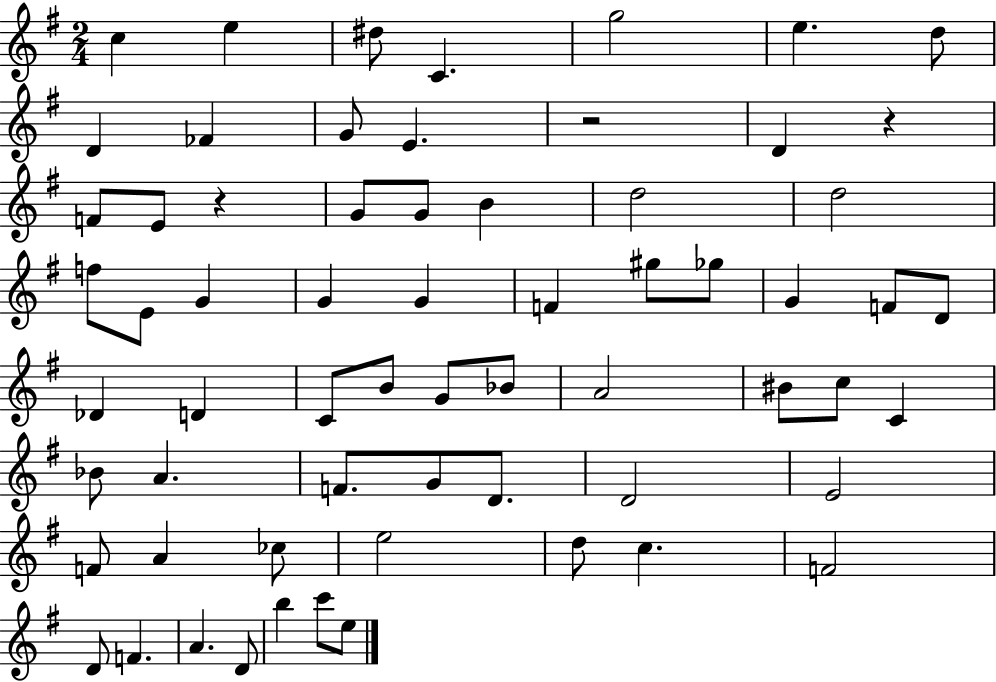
{
  \clef treble
  \numericTimeSignature
  \time 2/4
  \key g \major
  c''4 e''4 | dis''8 c'4. | g''2 | e''4. d''8 | \break d'4 fes'4 | g'8 e'4. | r2 | d'4 r4 | \break f'8 e'8 r4 | g'8 g'8 b'4 | d''2 | d''2 | \break f''8 e'8 g'4 | g'4 g'4 | f'4 gis''8 ges''8 | g'4 f'8 d'8 | \break des'4 d'4 | c'8 b'8 g'8 bes'8 | a'2 | bis'8 c''8 c'4 | \break bes'8 a'4. | f'8. g'8 d'8. | d'2 | e'2 | \break f'8 a'4 ces''8 | e''2 | d''8 c''4. | f'2 | \break d'8 f'4. | a'4. d'8 | b''4 c'''8 e''8 | \bar "|."
}